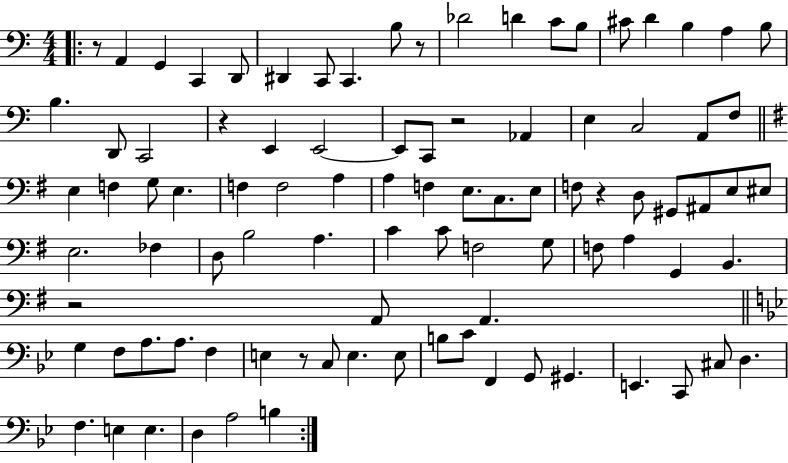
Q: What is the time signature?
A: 4/4